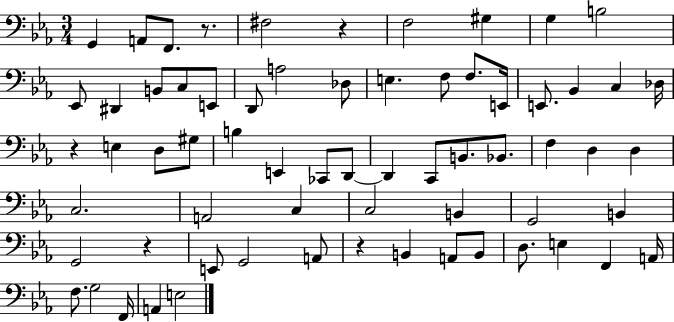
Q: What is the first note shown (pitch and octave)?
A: G2